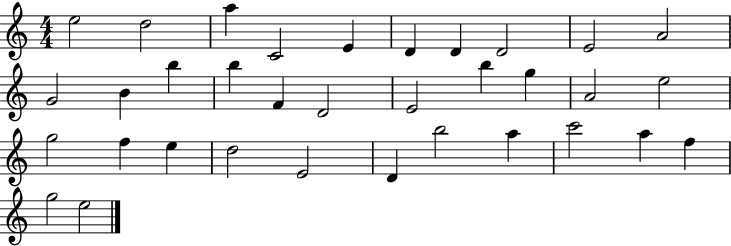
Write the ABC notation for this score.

X:1
T:
M:4/4
L:1/8
K:C
e4 d4 | a2 C4 E2 | D2 D2 D4 | E4 A4 |
G4 B2 b2 | b2 F2 D4 | E4 b2 g2 | A4 e4 |
g4 f2 e2 | d4 E4 | D2 b4 a2 | c'4 a2 f2 |
g4 e4 |]